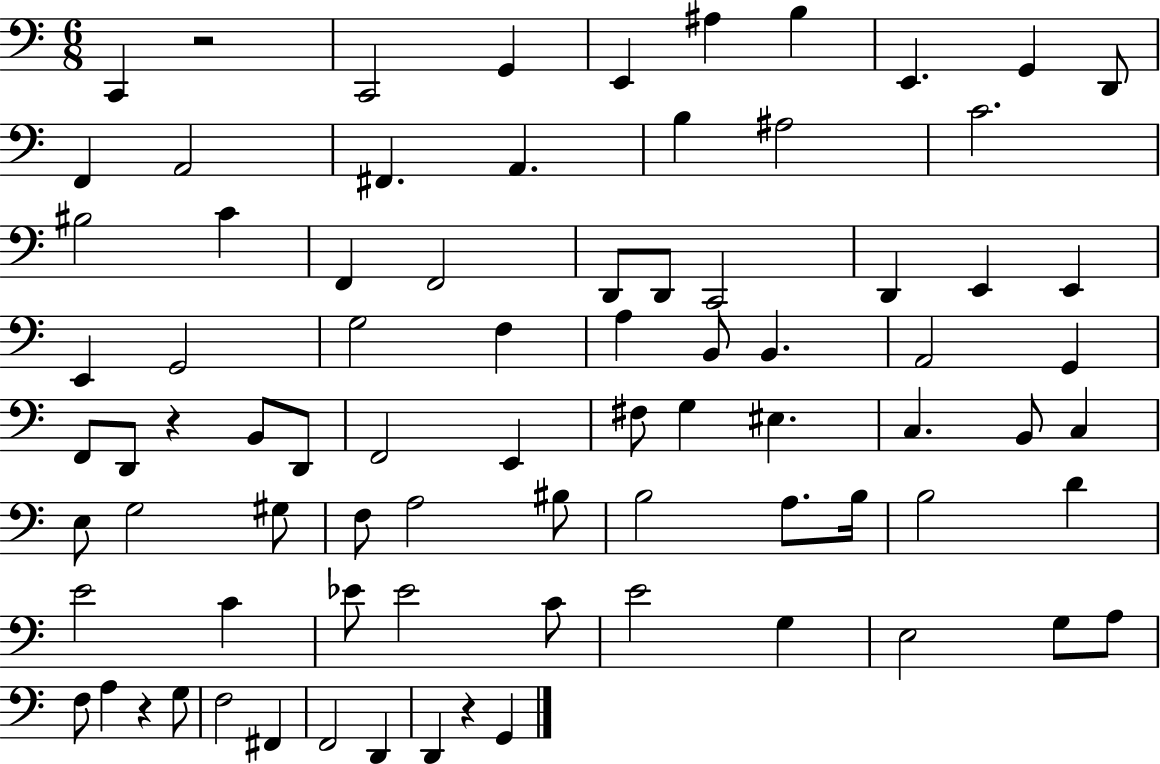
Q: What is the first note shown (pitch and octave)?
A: C2